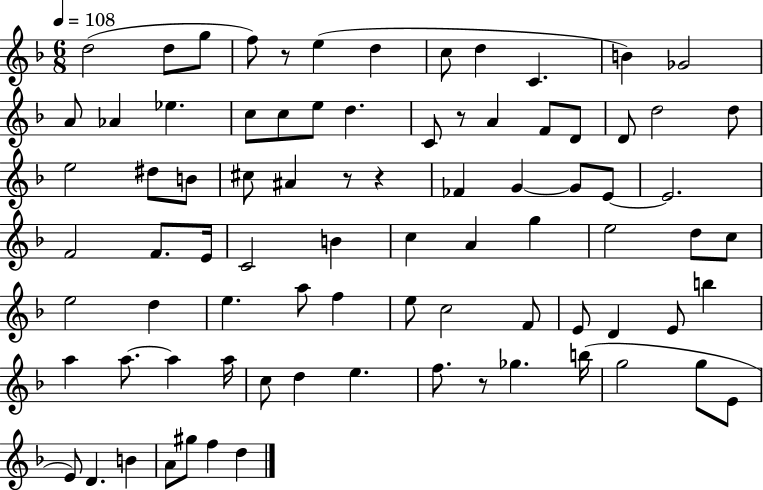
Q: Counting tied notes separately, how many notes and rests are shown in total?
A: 83